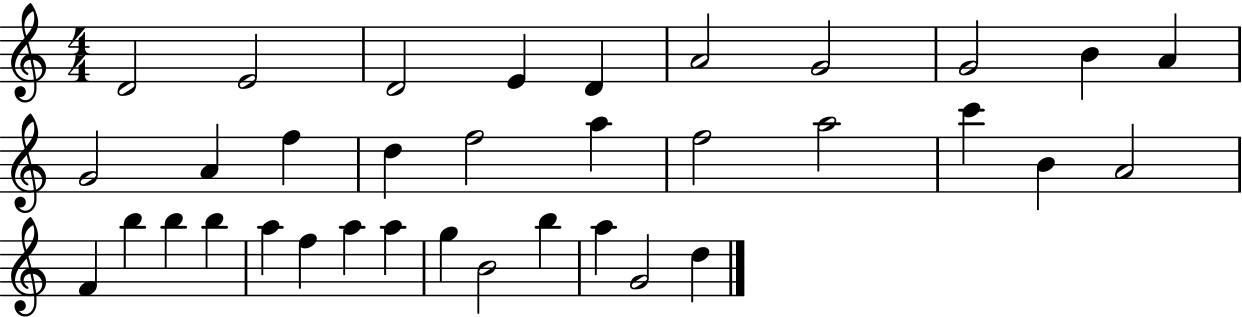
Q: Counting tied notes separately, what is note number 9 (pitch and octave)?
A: B4